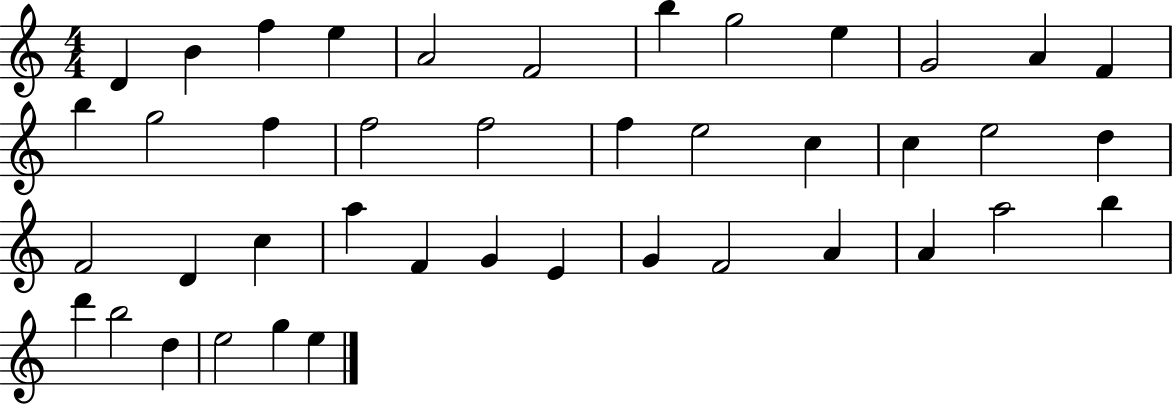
D4/q B4/q F5/q E5/q A4/h F4/h B5/q G5/h E5/q G4/h A4/q F4/q B5/q G5/h F5/q F5/h F5/h F5/q E5/h C5/q C5/q E5/h D5/q F4/h D4/q C5/q A5/q F4/q G4/q E4/q G4/q F4/h A4/q A4/q A5/h B5/q D6/q B5/h D5/q E5/h G5/q E5/q